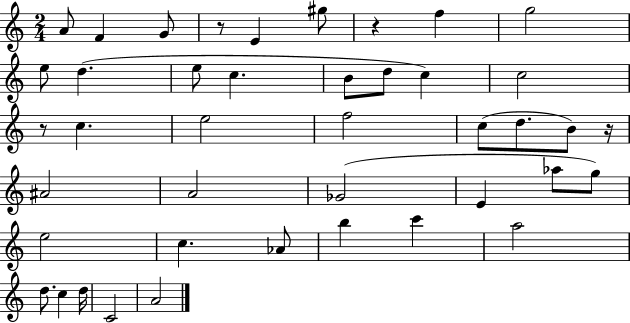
{
  \clef treble
  \numericTimeSignature
  \time 2/4
  \key c \major
  a'8 f'4 g'8 | r8 e'4 gis''8 | r4 f''4 | g''2 | \break e''8 d''4.( | e''8 c''4. | b'8 d''8 c''4) | c''2 | \break r8 c''4. | e''2 | f''2 | c''8( d''8. b'8) r16 | \break ais'2 | a'2 | ges'2( | e'4 aes''8 g''8) | \break e''2 | c''4. aes'8 | b''4 c'''4 | a''2 | \break d''8. c''4 d''16 | c'2 | a'2 | \bar "|."
}